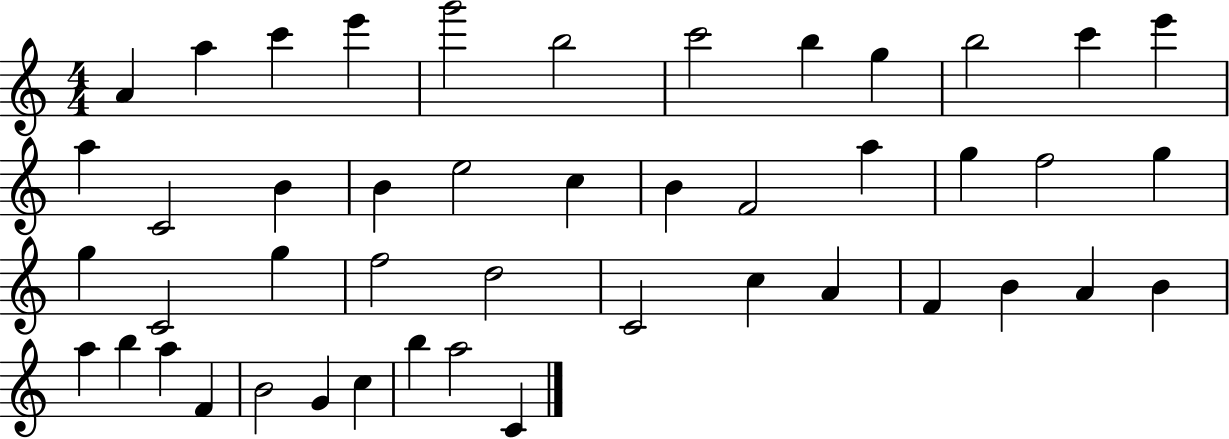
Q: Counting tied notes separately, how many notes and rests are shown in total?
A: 46